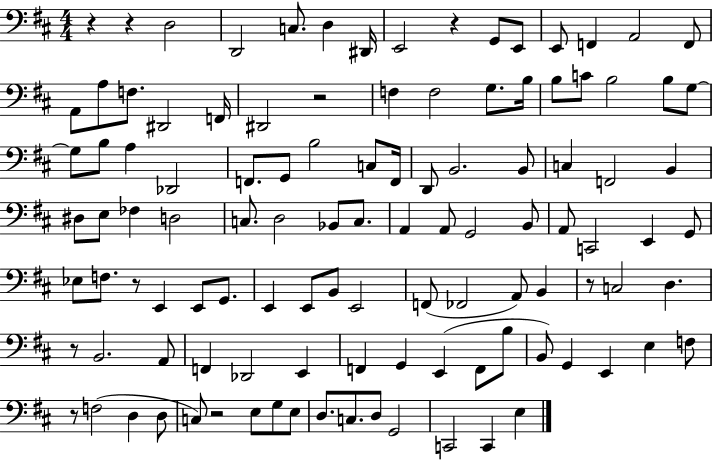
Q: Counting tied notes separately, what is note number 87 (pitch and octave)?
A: E3